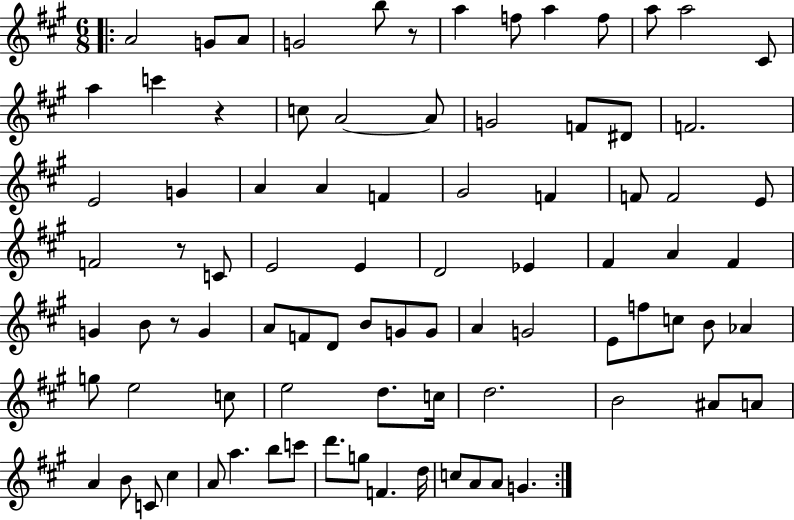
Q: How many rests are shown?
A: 4